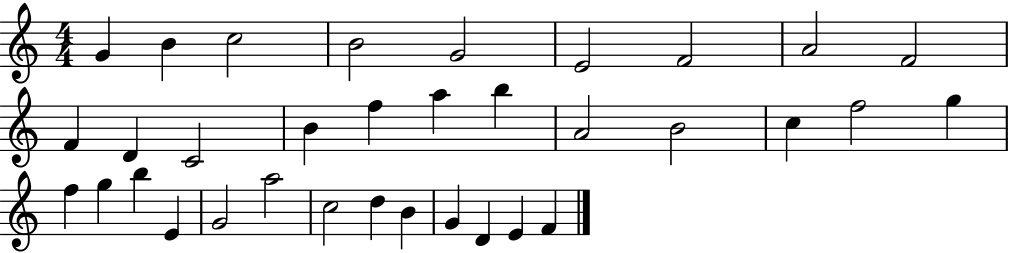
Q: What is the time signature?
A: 4/4